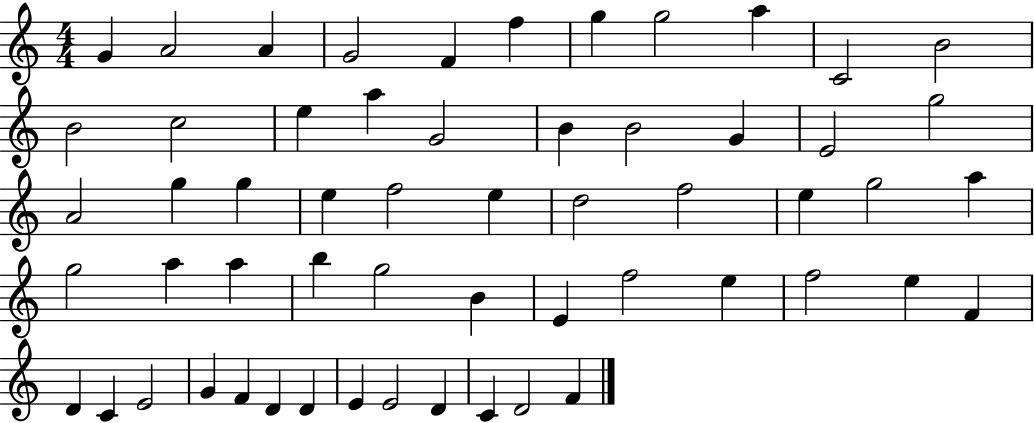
G4/q A4/h A4/q G4/h F4/q F5/q G5/q G5/h A5/q C4/h B4/h B4/h C5/h E5/q A5/q G4/h B4/q B4/h G4/q E4/h G5/h A4/h G5/q G5/q E5/q F5/h E5/q D5/h F5/h E5/q G5/h A5/q G5/h A5/q A5/q B5/q G5/h B4/q E4/q F5/h E5/q F5/h E5/q F4/q D4/q C4/q E4/h G4/q F4/q D4/q D4/q E4/q E4/h D4/q C4/q D4/h F4/q